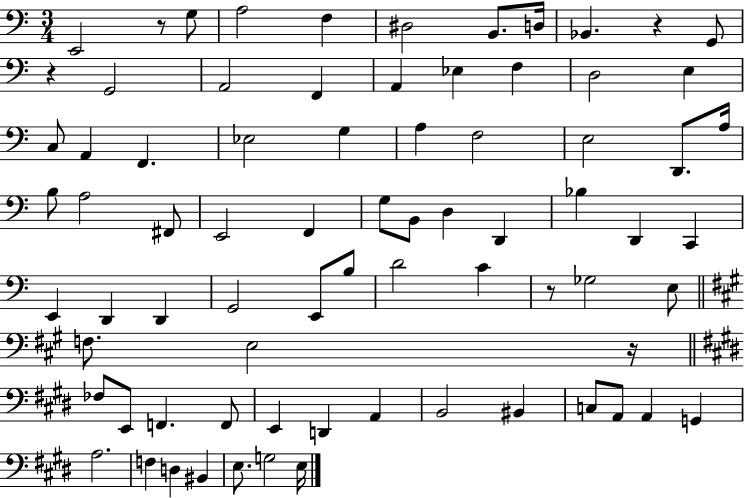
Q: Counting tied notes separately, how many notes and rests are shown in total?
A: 76